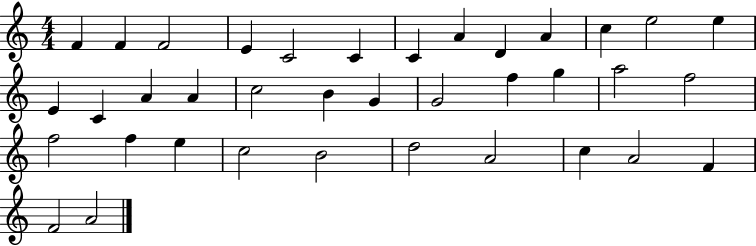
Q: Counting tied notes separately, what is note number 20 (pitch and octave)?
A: G4